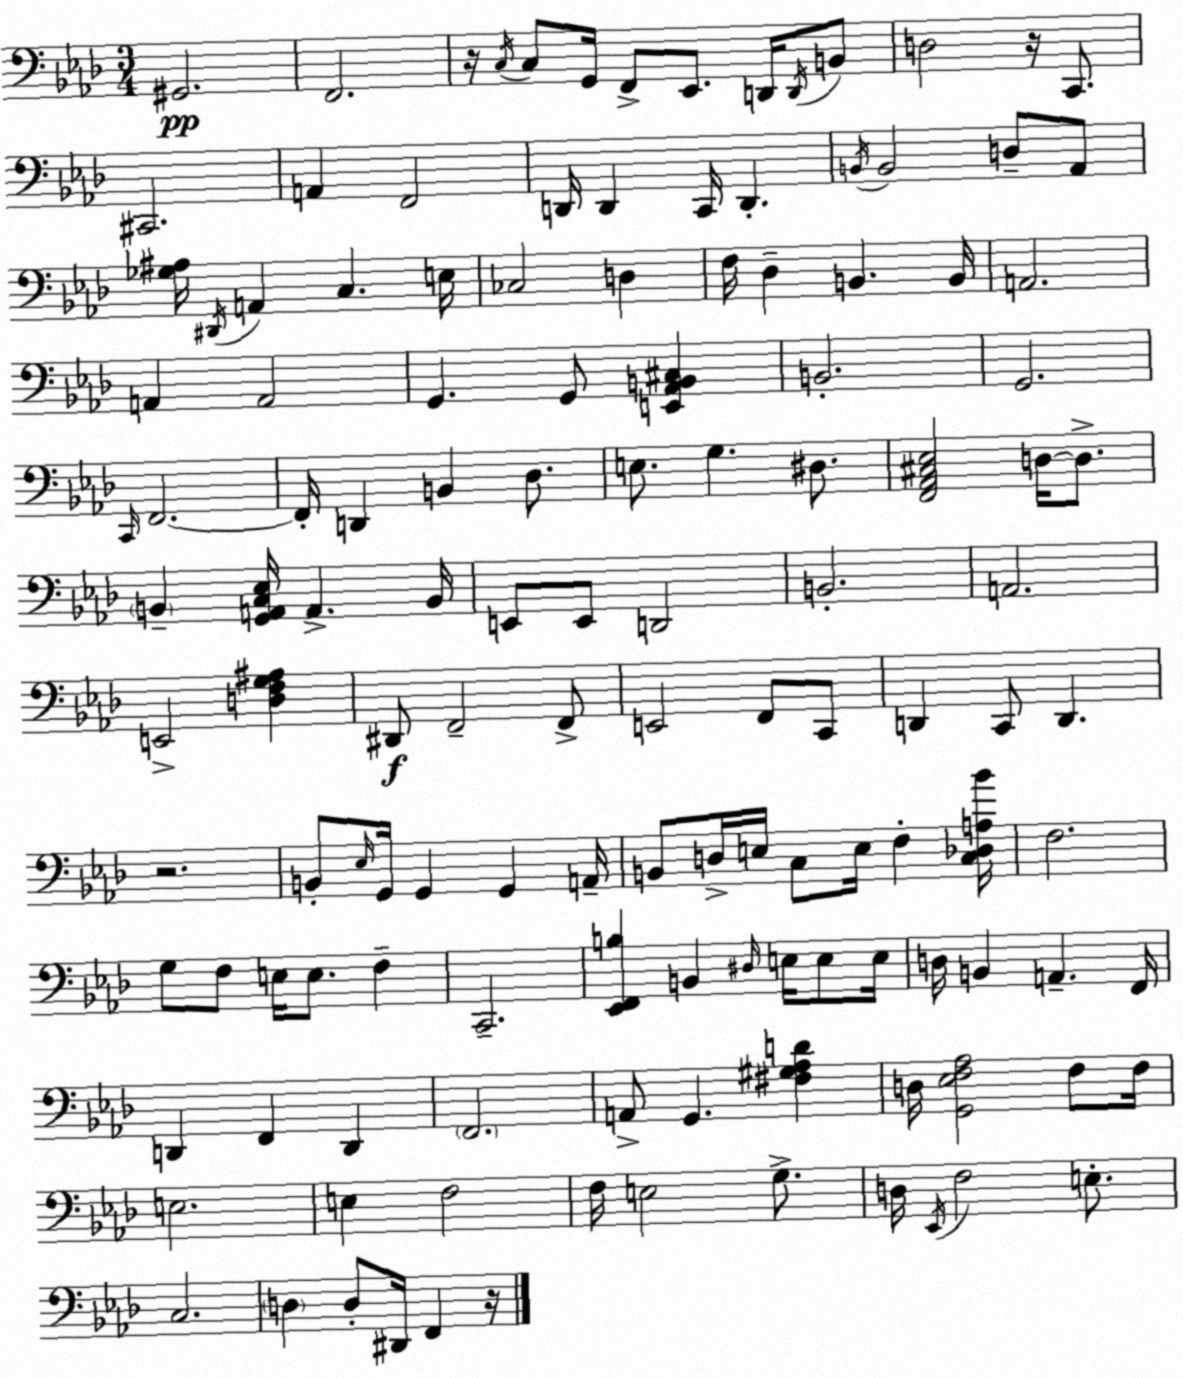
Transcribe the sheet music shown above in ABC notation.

X:1
T:
M:3/4
L:1/8
K:Fm clef=bass
!pp!^G,,6 | F,,6 | z/2 {/C,/2} C, G,,/2 !accent!F,, E,,3/2 =D,,/2 {/=D,,/2} =B,, | =D,4 z/2 C,,3/2 |
^C,,6 | =A,,2 F,,4 | =D,,/2 =D,,2 C,,/2 .=D,,3 | {/=B,,/2} =B,,4 !tenuto!=D, A,, |
[_G,^A,]/2 {/^D,,/2} =A,,2 C,3 =E,/2 | _C,4 =D,2 | F,/2 !tenuto!D,2 =B,,3 =B,,/2 | =A,,6 |
=A,,2 =A,,4 | G,,3 G,, [=E,,A,,=B,,^C,]2 | .=B,,6 | G,,6 |
{C,,/2} F,,6- | .F,,/2 =D,,2 =B,,2 _D,3/2 | =E,3/2 G,3 ^D,3/2 | [F,,A,,^C,E,]4 =D,/2- !accent!=D,3/2 |
!tenuto!=B,,2 [G,,=A,,C,E,]/2 !accent!=A,,3 =B,,/2 | =E,, =E,, =D,,4 | .=B,,6 | =A,,6 |
!accent!=E,,4 [=D,F,G,^A,]2 | !f!^D,, !tenuto!F,,4 !accent!F,, | =E,,4 F,, C,, | =D,,2 C,, =D,,3 |
z6 | .=B,, {E,/2} G,,/2 G,,2 G,,2 !tenuto!=A,,/2 | =B,, !accent!=D,/2 =E,/2 C, =E,/2 .F,2 [C,_D,=A,_B]/2 | F,6 |
G, F, =E,/2 =E,3/2 !tenuto!F,2 | !tenuto!C,,6 | [E,,F,,=B,]2 =B,,2 {^D,/2} =E,/2 =E, =E,/2 | =D,/2 =B,,2 !tenuto!=A,,3 F,,/2 |
=D,,2 F,,2 =D,,2 | F,,6 | !accent!=A,, G,,3 [^F,^G,_A,=D]2 | =D,/2 [G,,E,F,A,]4 F, F,/2 |
=E,6 | =E,2 F,4 | F,/2 =E,4 !accent!G,3/2 | =D,/2 {/E,,/2} F,4 .=E,3/2 |
C,6 | =D,2 .=D, ^D,,/2 F,,2 z/2 |]